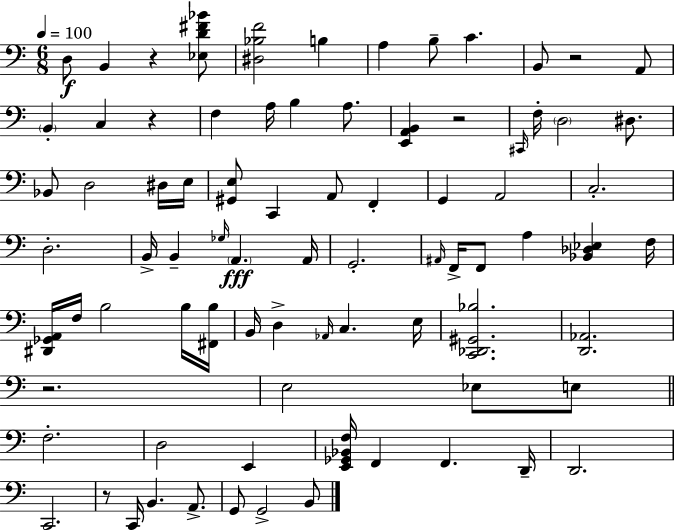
D3/e B2/q R/q [Eb3,D4,F#4,Bb4]/e [D#3,Bb3,F4]/h B3/q A3/q B3/e C4/q. B2/e R/h A2/e B2/q C3/q R/q F3/q A3/s B3/q A3/e. [E2,A2,B2]/q R/h {C#2/s} F3/s D3/h D#3/e. Bb2/e D3/h D#3/s E3/s [G#2,E3]/e C2/q A2/e F2/q G2/q A2/h C3/h. D3/h. B2/s B2/q {Gb3/s} A2/q. A2/s G2/h. {A#2/s} F2/s F2/e A3/q [Bb2,Db3,Eb3]/q F3/s [D#2,Gb2,A2]/s F3/s B3/h B3/s [F#2,B3]/s B2/s D3/q {Ab2/s} C3/q. E3/s [C2,Db2,G#2,Bb3]/h. [D2,Ab2]/h. R/h. E3/h Eb3/e E3/e F3/h. D3/h E2/q [E2,Gb2,Bb2,F3]/s F2/q F2/q. D2/s D2/h. C2/h. R/e C2/s B2/q. A2/e. G2/e G2/h B2/e